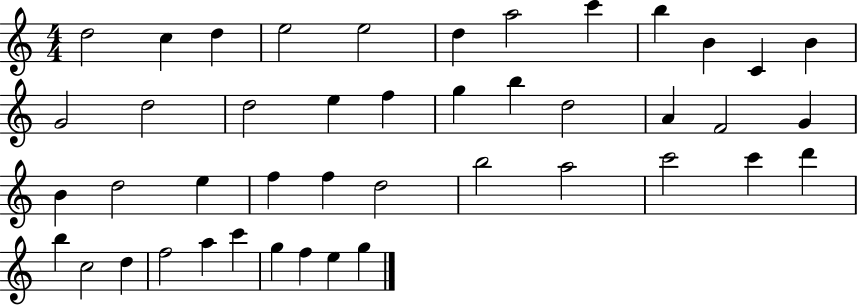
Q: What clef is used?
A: treble